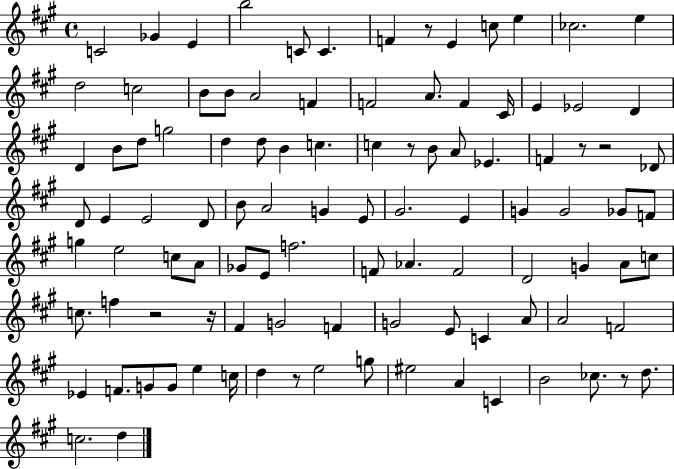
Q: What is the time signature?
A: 4/4